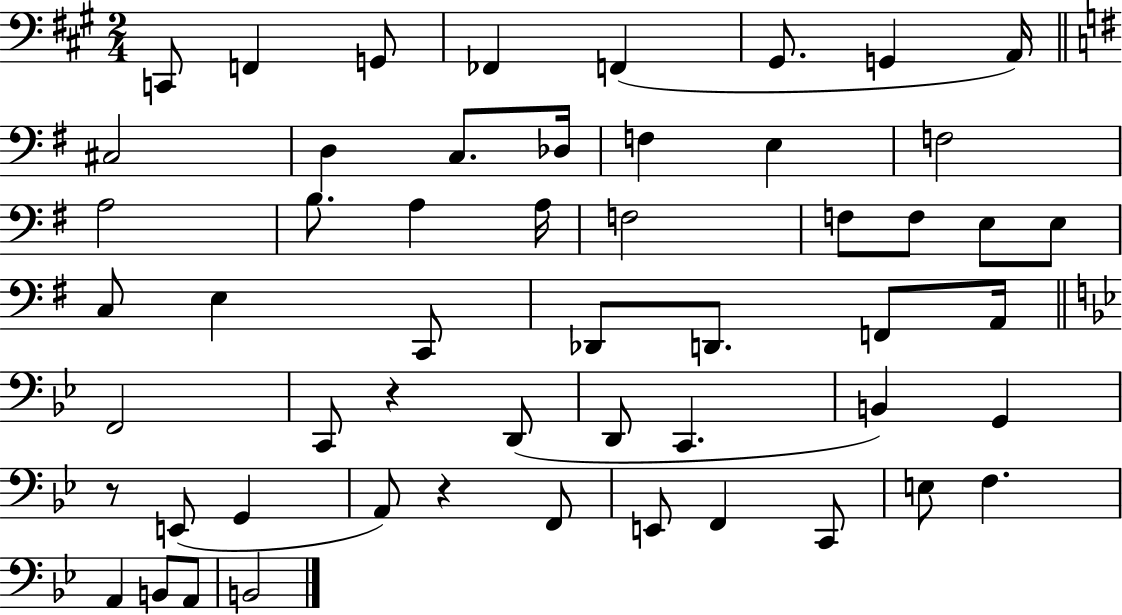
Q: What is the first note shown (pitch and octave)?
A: C2